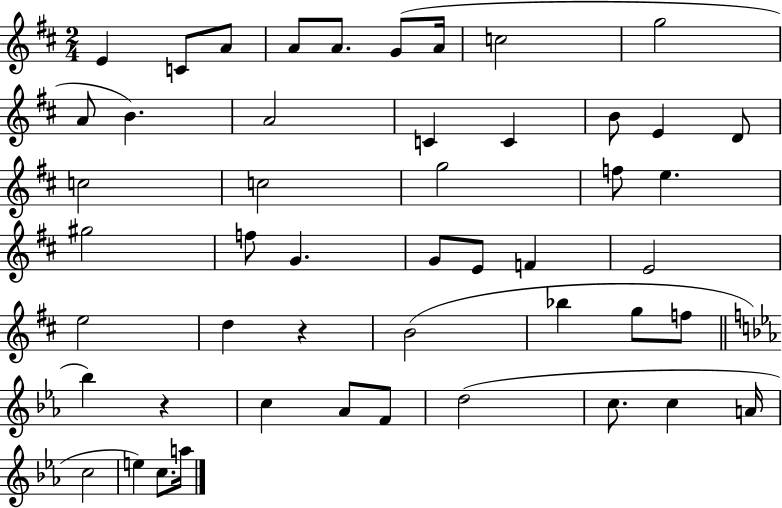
X:1
T:
M:2/4
L:1/8
K:D
E2 =C A | A A3/2 (G A/2 | =c4 | g4 |
A B3) | A4 | =C2 =C2 | B E2 D |
=c4 | =c4 | g4 | =f e3 |
^g4 | =f G3 | G E =F2 | E4 |
e4 | d2 z2 | (B4 | _b2 g =f ||
K:Eb
b2) z2 | c2 A F | (d4 | c3/2 c2 =A/2 |
c4 | =e2) c3/2 =a/2 |]